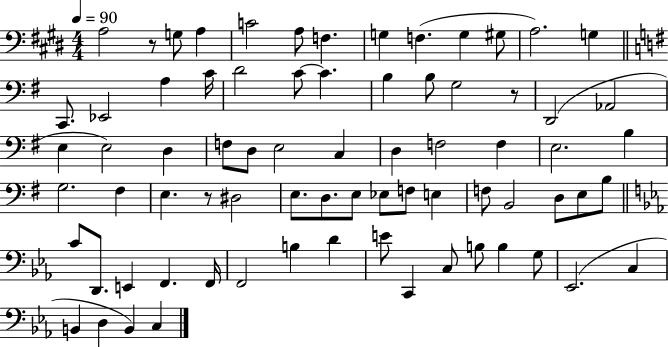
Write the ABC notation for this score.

X:1
T:
M:4/4
L:1/8
Q:1/4=90
K:E clef=bass
A,4 z =G, A,2 | =C4 A, =F,3 | =G,2 (=F,3 =G,2 ^G, | A,6) =G,2 ||
K:G clef=bass
C,,3/2 _E,,4 A,2 C/2 | D4 C- C3 | B,2 B, G,4 z | (D,,4 _A,,4 |
E,2 E,4) D,2 | =F, D, E,4 C,2 | D,2 =F,4 =F,2 | E,6 B,2 |
G,6 F,2 | E,3 z ^D,4 | E,3/2 D,3/2 E, _E, =F, =E,2 | =F, B,,4 D, E, B, ||
K:Eb clef=bass
C D,,3/2 =E,,2 F,,3 F,,/2 | F,,4 =B,2 D2 | =E C,,2 C, =B, =B,2 G, | (E,,6 C,2 |
=B,,2 D,2 =B,,2) C,2 |]